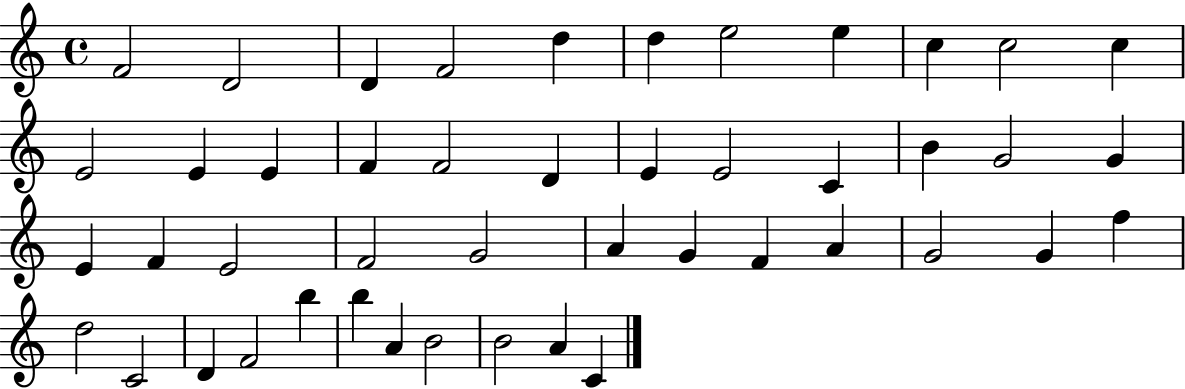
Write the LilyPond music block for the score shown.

{
  \clef treble
  \time 4/4
  \defaultTimeSignature
  \key c \major
  f'2 d'2 | d'4 f'2 d''4 | d''4 e''2 e''4 | c''4 c''2 c''4 | \break e'2 e'4 e'4 | f'4 f'2 d'4 | e'4 e'2 c'4 | b'4 g'2 g'4 | \break e'4 f'4 e'2 | f'2 g'2 | a'4 g'4 f'4 a'4 | g'2 g'4 f''4 | \break d''2 c'2 | d'4 f'2 b''4 | b''4 a'4 b'2 | b'2 a'4 c'4 | \break \bar "|."
}